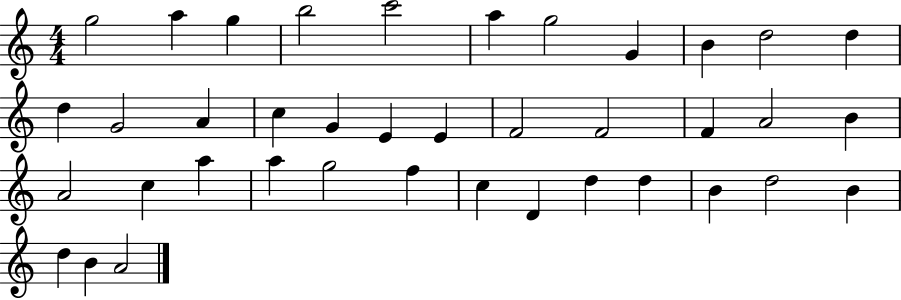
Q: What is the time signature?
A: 4/4